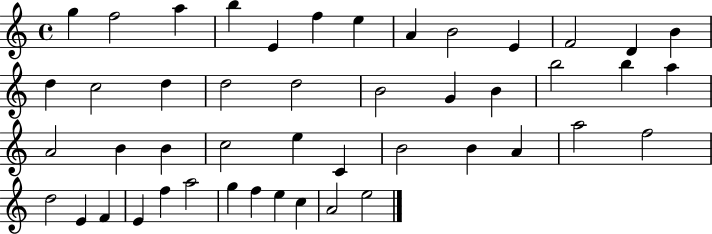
{
  \clef treble
  \time 4/4
  \defaultTimeSignature
  \key c \major
  g''4 f''2 a''4 | b''4 e'4 f''4 e''4 | a'4 b'2 e'4 | f'2 d'4 b'4 | \break d''4 c''2 d''4 | d''2 d''2 | b'2 g'4 b'4 | b''2 b''4 a''4 | \break a'2 b'4 b'4 | c''2 e''4 c'4 | b'2 b'4 a'4 | a''2 f''2 | \break d''2 e'4 f'4 | e'4 f''4 a''2 | g''4 f''4 e''4 c''4 | a'2 e''2 | \break \bar "|."
}